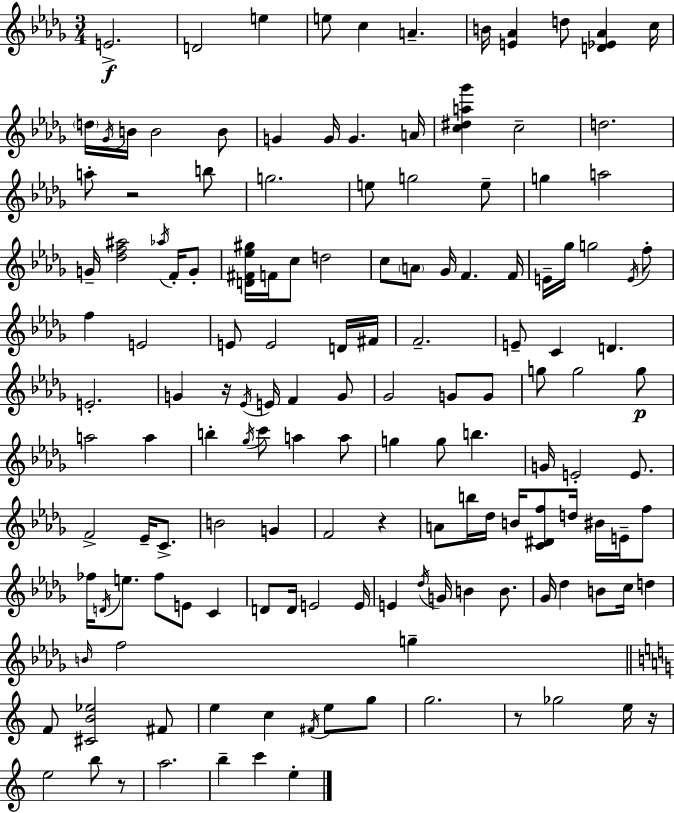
E4/h. D4/h E5/q E5/e C5/q A4/q. B4/s [E4,Ab4]/q D5/e [D4,Eb4,Ab4]/q C5/s D5/s {Gb4/s} B4/s B4/h B4/e G4/q G4/s G4/q. A4/s [C5,D#5,A5,Gb6]/q C5/h D5/h. A5/e R/h B5/e G5/h. E5/e G5/h E5/e G5/q A5/h G4/s [Db5,F5,A#5]/h {Ab5/s} F4/s G4/e [D4,F#4,Eb5,G#5]/s F4/s C5/e D5/h C5/e A4/e Gb4/s F4/q. F4/s E4/s Gb5/s G5/h {E4/s} F5/e F5/q E4/h E4/e E4/h D4/s F#4/s F4/h. E4/e C4/q D4/q. E4/h. G4/q R/s {Eb4/s} E4/s F4/q G4/e Gb4/h G4/e G4/e G5/e G5/h G5/e A5/h A5/q B5/q {Gb5/s} C6/e A5/q A5/e G5/q G5/e B5/q. G4/s E4/h E4/e. F4/h Eb4/s C4/e. B4/h G4/q F4/h R/q A4/e B5/s Db5/s B4/s [C4,D#4,F5]/e D5/s B#4/s E4/s F5/e Fb5/s {D4/s} E5/e. Fb5/e E4/e C4/q D4/e D4/s E4/h E4/s E4/q {Db5/s} G4/s B4/q B4/e. Gb4/s Db5/q B4/e C5/s D5/q {B4/s} F5/h G5/q F4/e [C#4,B4,Eb5]/h F#4/e E5/q C5/q {F#4/s} E5/e G5/e G5/h. R/e Gb5/h E5/s R/s E5/h B5/e R/e A5/h. B5/q C6/q E5/q